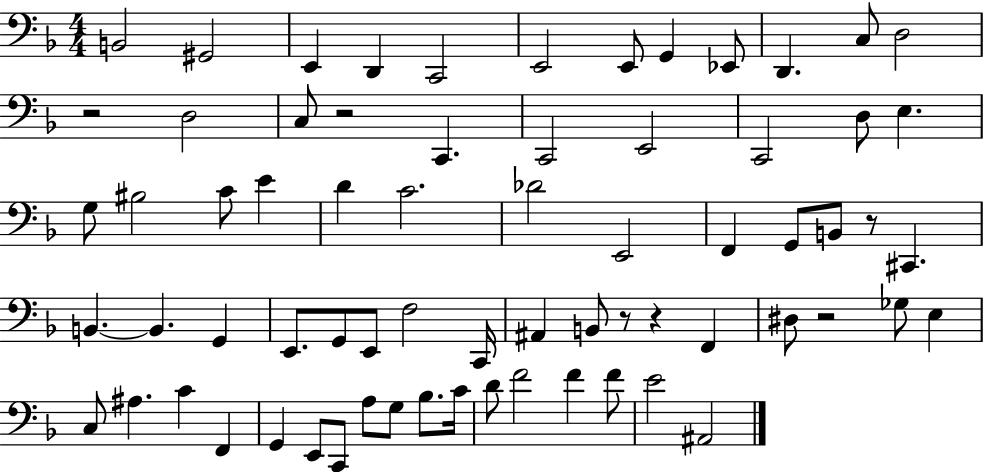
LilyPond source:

{
  \clef bass
  \numericTimeSignature
  \time 4/4
  \key f \major
  b,2 gis,2 | e,4 d,4 c,2 | e,2 e,8 g,4 ees,8 | d,4. c8 d2 | \break r2 d2 | c8 r2 c,4. | c,2 e,2 | c,2 d8 e4. | \break g8 bis2 c'8 e'4 | d'4 c'2. | des'2 e,2 | f,4 g,8 b,8 r8 cis,4. | \break b,4.~ b,4. g,4 | e,8. g,8 e,8 f2 c,16 | ais,4 b,8 r8 r4 f,4 | dis8 r2 ges8 e4 | \break c8 ais4. c'4 f,4 | g,4 e,8 c,8 a8 g8 bes8. c'16 | d'8 f'2 f'4 f'8 | e'2 ais,2 | \break \bar "|."
}